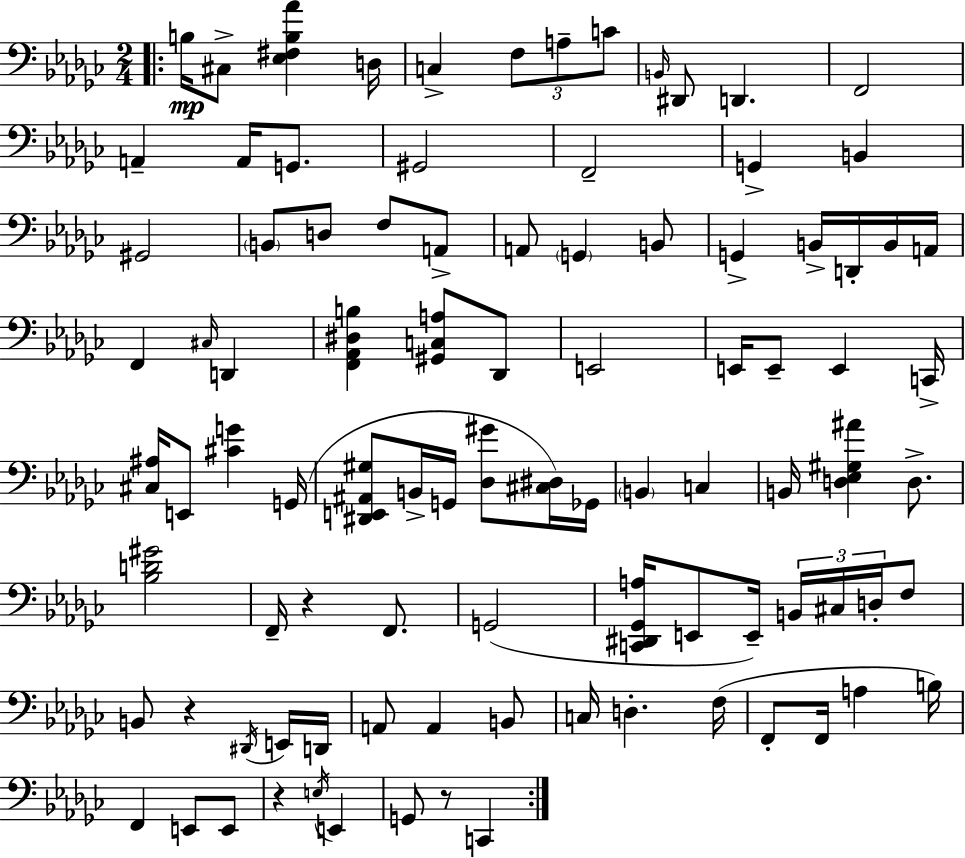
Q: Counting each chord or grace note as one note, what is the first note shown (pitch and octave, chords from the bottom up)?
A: B3